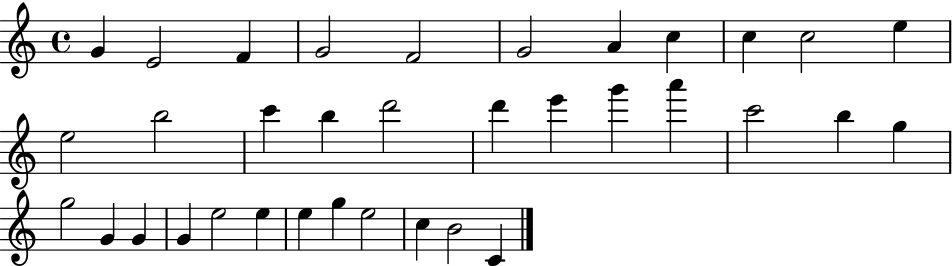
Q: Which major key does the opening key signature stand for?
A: C major